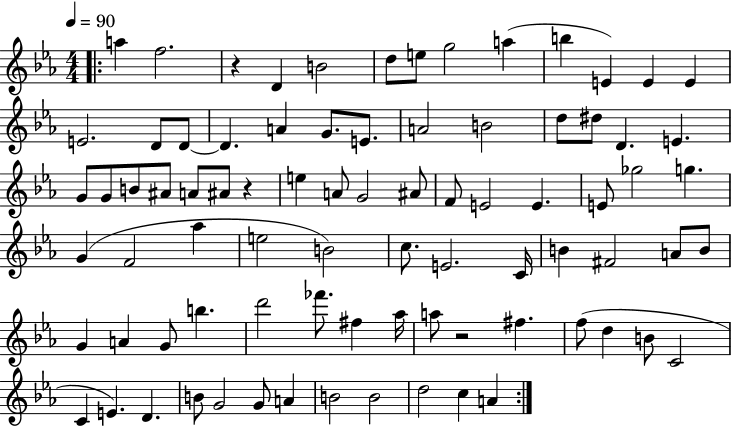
{
  \clef treble
  \numericTimeSignature
  \time 4/4
  \key ees \major
  \tempo 4 = 90
  \repeat volta 2 { \bar ".|:" a''4 f''2. | r4 d'4 b'2 | d''8 e''8 g''2 a''4( | b''4 e'4) e'4 e'4 | \break e'2. d'8 d'8~ | d'4. a'4 g'8. e'8. | a'2 b'2 | d''8 dis''8 d'4. e'4. | \break g'8 g'8 b'8 ais'8 a'8 ais'8 r4 | e''4 a'8 g'2 ais'8 | f'8 e'2 e'4. | e'8 ges''2 g''4. | \break g'4( f'2 aes''4 | e''2 b'2) | c''8. e'2. c'16 | b'4 fis'2 a'8 b'8 | \break g'4 a'4 g'8 b''4. | d'''2 fes'''8. fis''4 aes''16 | a''8 r2 fis''4. | f''8( d''4 b'8 c'2 | \break c'4 e'4.) d'4. | b'8 g'2 g'8 a'4 | b'2 b'2 | d''2 c''4 a'4 | \break }
}